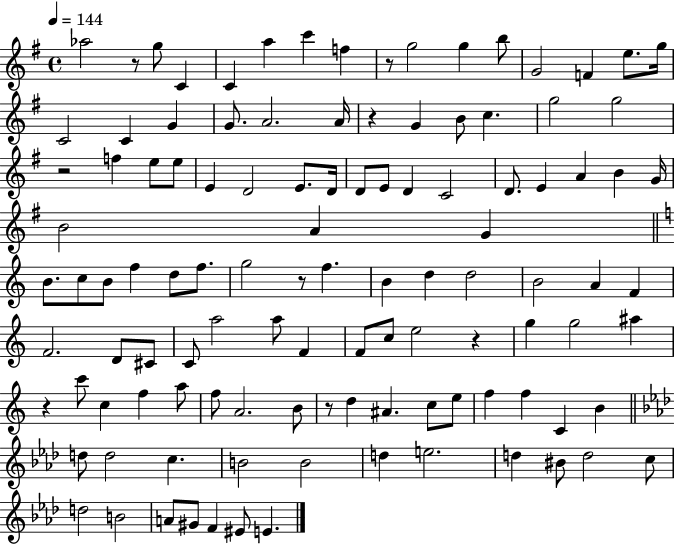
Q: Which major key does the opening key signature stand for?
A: G major